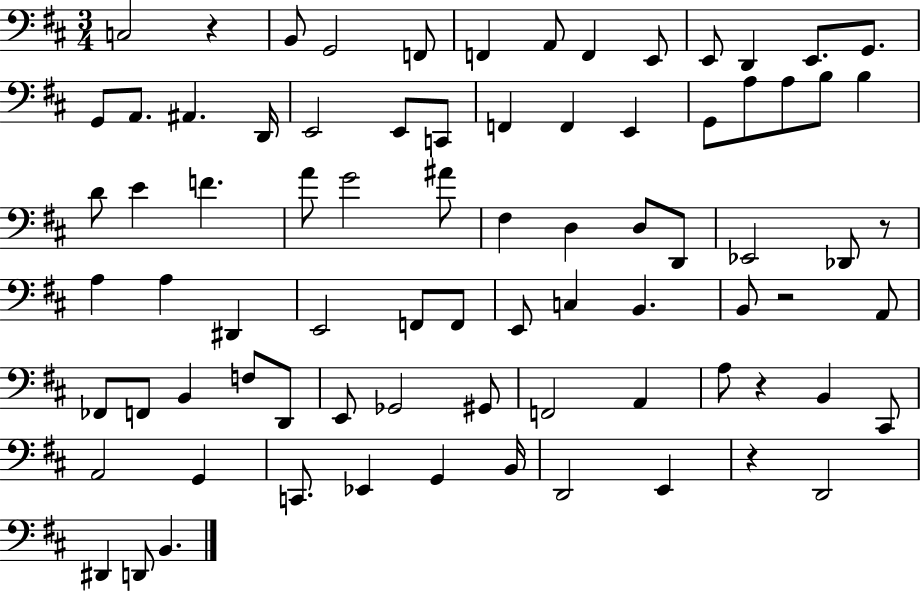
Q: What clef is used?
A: bass